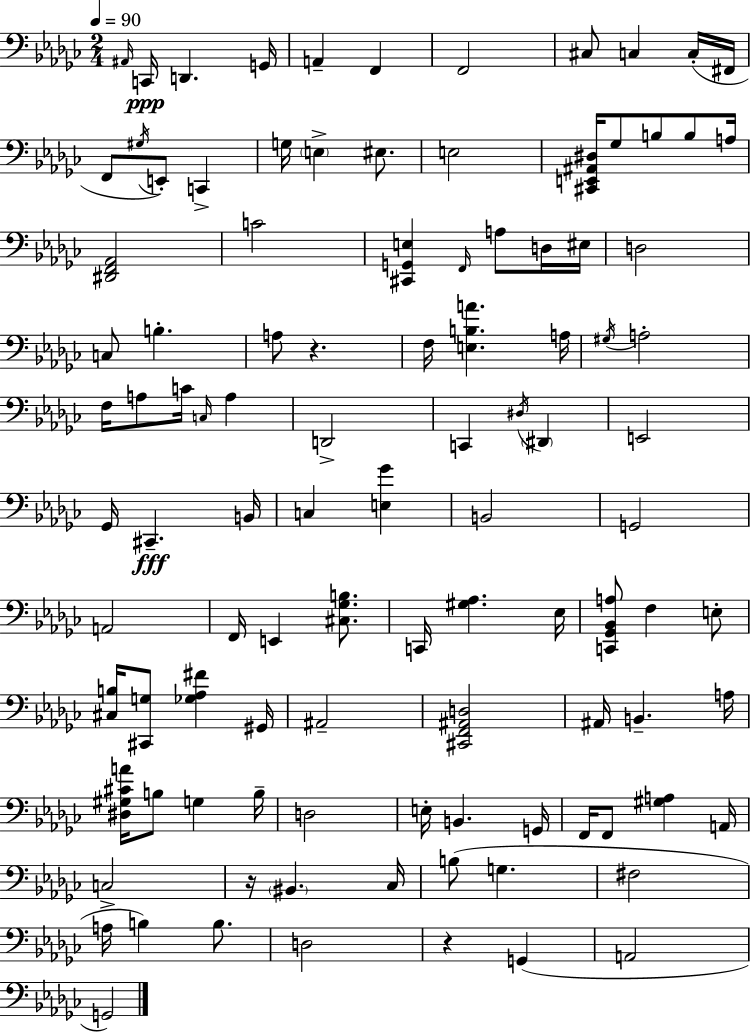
{A#2/s} C2/s D2/q. G2/s A2/q F2/q F2/h C#3/e C3/q C3/s F#2/s F2/e {G#3/s} E2/e C2/q G3/s E3/q E#3/e. E3/h [C#2,E2,A#2,D#3]/s Gb3/e B3/e B3/e A3/s [D#2,F2,Ab2]/h C4/h [C#2,G2,E3]/q {F2/s} A3/e D3/s E#3/s D3/h C3/e B3/q. A3/e R/q. F3/s [E3,B3,A4]/q. A3/s {G#3/s} A3/h F3/s A3/e C4/s {C3/s} A3/q D2/h C2/q {D#3/s} D#2/q E2/h Gb2/s C#2/q. B2/s C3/q [E3,Gb4]/q B2/h G2/h A2/h F2/s E2/q [C#3,Gb3,B3]/e. C2/s [G#3,Ab3]/q. Eb3/s [C2,Gb2,Bb2,A3]/e F3/q E3/e [C#3,B3]/s [C#2,G3]/e [Gb3,Ab3,F#4]/q G#2/s A#2/h [C#2,F2,A#2,D3]/h A#2/s B2/q. A3/s [D#3,G#3,C#4,A4]/s B3/e G3/q B3/s D3/h E3/s B2/q. G2/s F2/s F2/e [G#3,A3]/q A2/s C3/h R/s B#2/q. Cb3/s B3/e G3/q. F#3/h A3/s B3/q B3/e. D3/h R/q G2/q A2/h G2/h